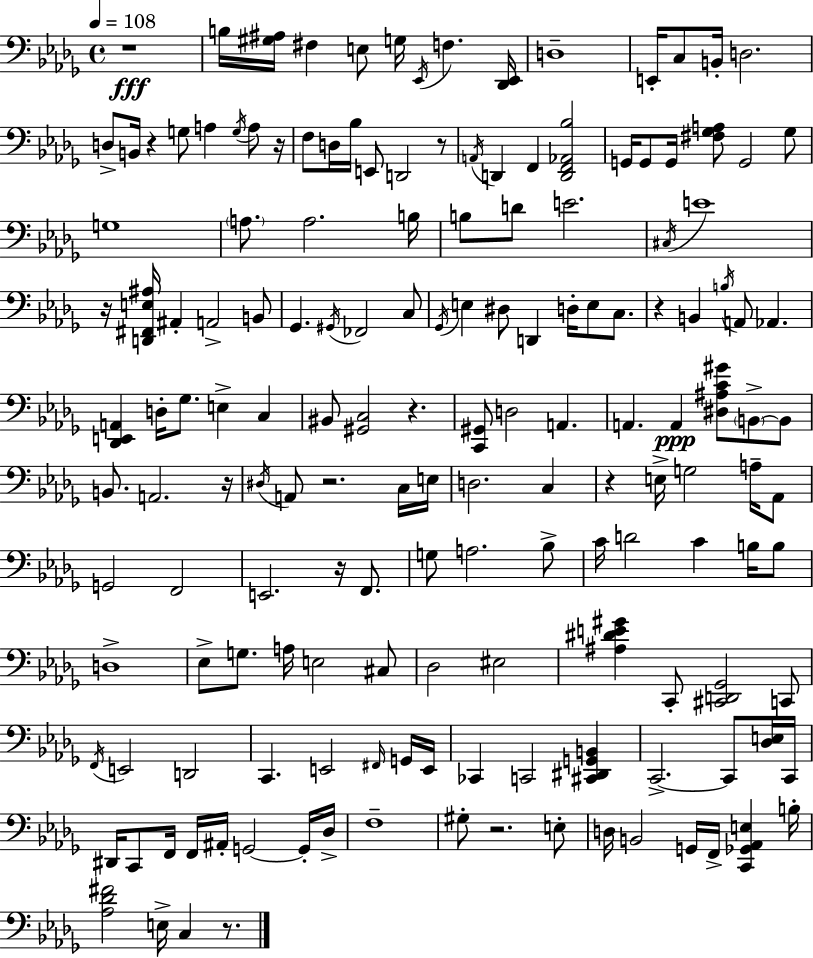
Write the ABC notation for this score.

X:1
T:
M:C
L:1/8
Q:1/4=108
K:Bbm clef=bass
!fff!z8 | =B,/2 [^G,^A,]/2 ^F,2 =E, =G,/2 {/_E,,/2} =F,3 [D,,_E,,]/2 | !tenuto!=D,8 | .=E,,/2 C, .=B,,/2 =D,6 |
!accent!=D, =B,,/2 z2 =G, =A,2 {/=G,/2} =A, z/2 | F, =D,/2 B,/2 =E,, =D,,4 z | {/=A,,/2} =D,,2 F,,2 [=D,,F,,_A,,B,]4 | =G,,/2 =G,, =G,,/2 [^F,_G,=A,] =G,,4 _G, |
=G,8 | =A,3/2 =A,6 =B,/2 | =B, =D =E6 | {/^C,/2} =E8 |
z/2 [=D,,^F,,=E,^A,]/2 .^A,,2 !accent!=A,,4 =B,, | G,,3 {/^G,,/2} _F,,4 C, | {/G,,/2} =E,2 ^D, =D,,2 .=D,/2 =E, C,3/2 | z2 =B,,2 {/=B,/2} =A,, _A,,3 |
[D,,=E,,=A,,]2 .=D,/2 G,3/2 !accent!=E,2 C,2 | ^B,, [^G,,C,]4 z3 | [C,,^G,,] =D,4 =A,,3 | =A,,3 !ppp!=A,,2 [^D,^A,C^G] !accent!=B,,- =B,, |
=B,,3/2 =A,,6 z/2 | {/^D,/2} =A,, z6 C,/2 =E,/2 | =D,6 C,2 | z2 !accent!=E,/2 =G,4 !tenuto!=A,/2 _A,, |
=G,,4 F,,4 | =E,,6 z/2 F,,3/2 | =G, =A,6 !accent!B, | C/2 =D4 C2 =B,/2 =B, |
!accent!=D,8 | !accent!E, =G,3/2 =A,/2 =E,4 ^C, | D,4 ^E,4 | [^A,^D=E^G]2 .C,, [^C,,=D,,_G,,]4 =C,, |
{/F,,/2} =E,,4 =D,,4 | C,,3 =E,,4 {^F,,/2} =G,,/2 =E,,/2 | _C,,2 =C,,4 [^C,,^D,,=G,,=B,,]2 | !accent!C,,6- C,, [D,=E,]/2 C,,/2 |
^D,,/2 C,, F,,/2 F,,/2 .^A,,/2 =G,,4- .=G,,/2 !accent!_D,/2 | !tenuto!F,8 | .^G, z6 .=E, | =D,/2 =B,,4 =G,,/2 !accent!F,,/2 [C,,_G,,A,,=E,]2 .=B,/2 |
[A,D^F]4 !accent!=E,/2 C,2 z3/2 |]